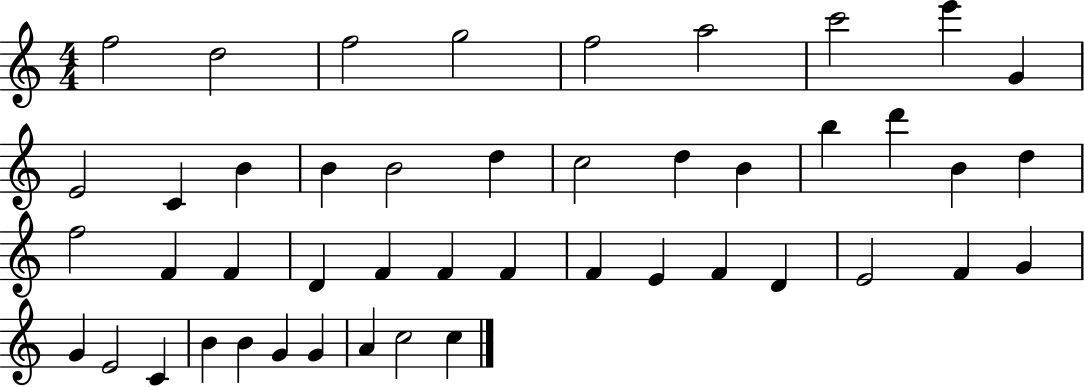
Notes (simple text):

F5/h D5/h F5/h G5/h F5/h A5/h C6/h E6/q G4/q E4/h C4/q B4/q B4/q B4/h D5/q C5/h D5/q B4/q B5/q D6/q B4/q D5/q F5/h F4/q F4/q D4/q F4/q F4/q F4/q F4/q E4/q F4/q D4/q E4/h F4/q G4/q G4/q E4/h C4/q B4/q B4/q G4/q G4/q A4/q C5/h C5/q